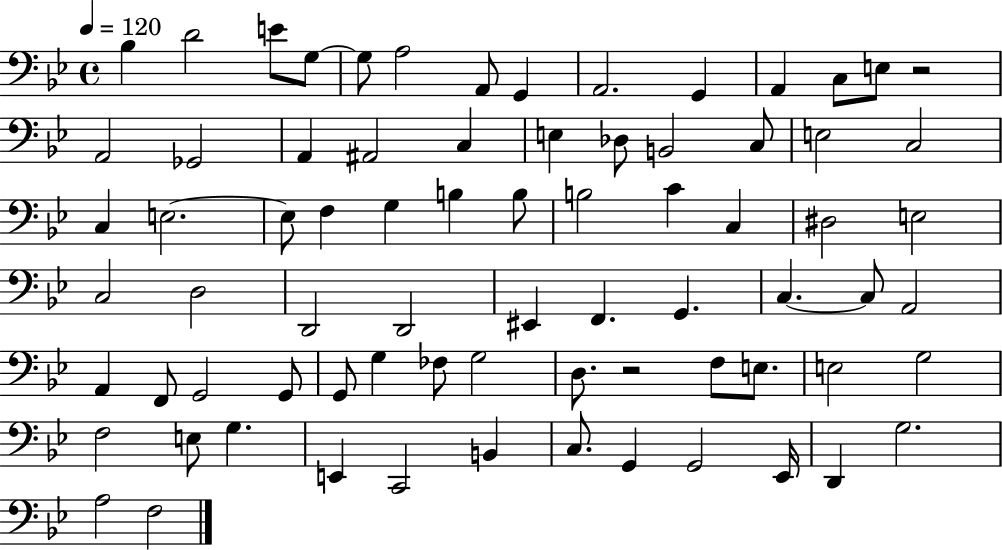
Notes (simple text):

Bb3/q D4/h E4/e G3/e G3/e A3/h A2/e G2/q A2/h. G2/q A2/q C3/e E3/e R/h A2/h Gb2/h A2/q A#2/h C3/q E3/q Db3/e B2/h C3/e E3/h C3/h C3/q E3/h. E3/e F3/q G3/q B3/q B3/e B3/h C4/q C3/q D#3/h E3/h C3/h D3/h D2/h D2/h E#2/q F2/q. G2/q. C3/q. C3/e A2/h A2/q F2/e G2/h G2/e G2/e G3/q Fb3/e G3/h D3/e. R/h F3/e E3/e. E3/h G3/h F3/h E3/e G3/q. E2/q C2/h B2/q C3/e. G2/q G2/h Eb2/s D2/q G3/h. A3/h F3/h